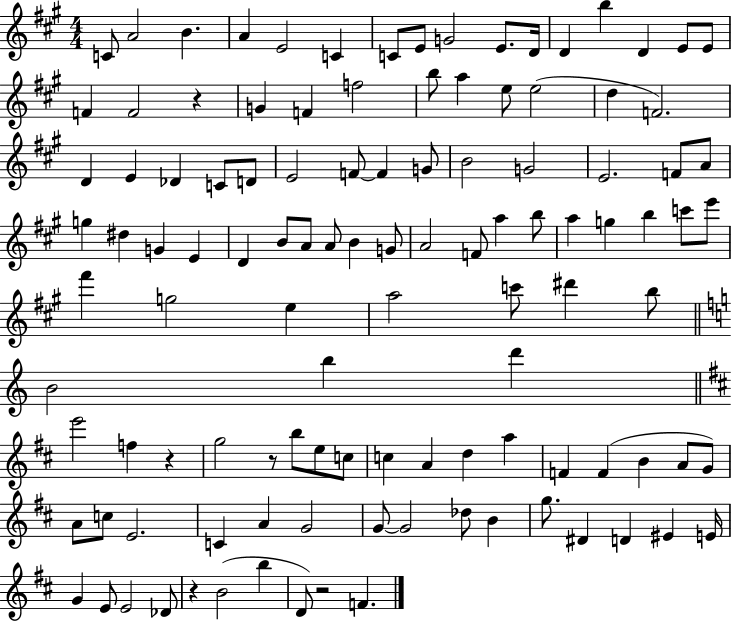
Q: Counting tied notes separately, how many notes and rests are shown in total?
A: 113